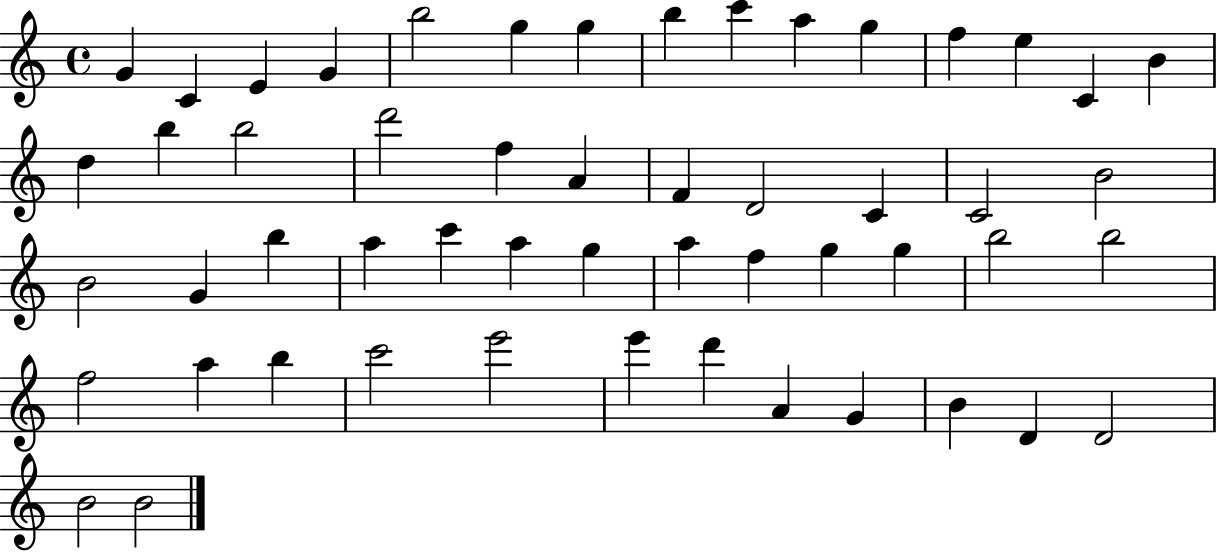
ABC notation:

X:1
T:
M:C
L:1/8
K:C
G2 C2 E2 G2 | b4 g2 g2 | b2 c'2 a2 g2 | f2 e2 C2 B2 |
d2 b2 b4 | d'4 f2 A2 | F2 D4 C2 | C4 B4 |
B4 G2 b2 | a2 c'2 a2 g2 | a2 f2 g2 g2 | b4 b4 |
f4 a2 b2 | c'4 e'4 | e'2 d'2 A2 G2 | B2 D2 D4 |
B4 B4 |]